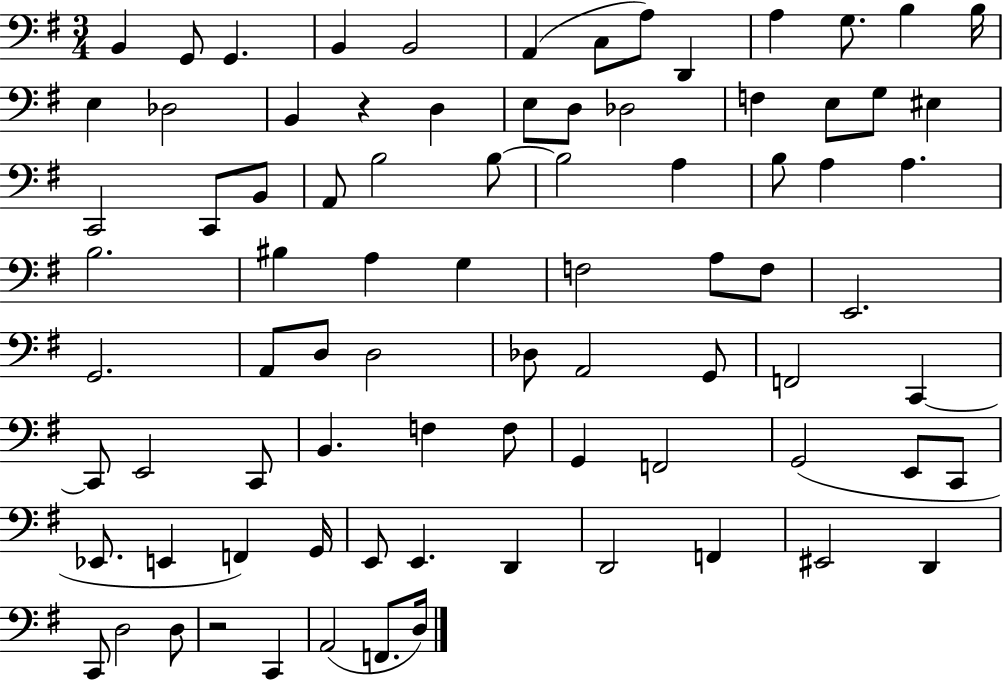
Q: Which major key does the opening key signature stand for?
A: G major